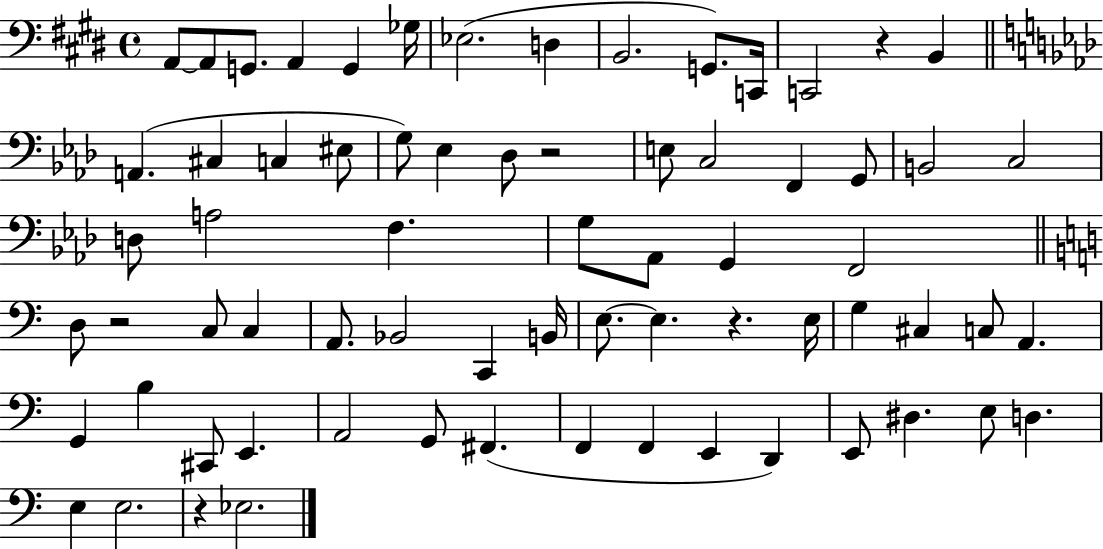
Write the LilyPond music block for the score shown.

{
  \clef bass
  \time 4/4
  \defaultTimeSignature
  \key e \major
  a,8~ a,8 g,8. a,4 g,4 ges16 | ees2.( d4 | b,2. g,8.) c,16 | c,2 r4 b,4 | \break \bar "||" \break \key aes \major a,4.( cis4 c4 eis8 | g8) ees4 des8 r2 | e8 c2 f,4 g,8 | b,2 c2 | \break d8 a2 f4. | g8 aes,8 g,4 f,2 | \bar "||" \break \key a \minor d8 r2 c8 c4 | a,8. bes,2 c,4 b,16 | e8.~ e4. r4. e16 | g4 cis4 c8 a,4. | \break g,4 b4 cis,8 e,4. | a,2 g,8 fis,4.( | f,4 f,4 e,4 d,4) | e,8 dis4. e8 d4. | \break e4 e2. | r4 ees2. | \bar "|."
}